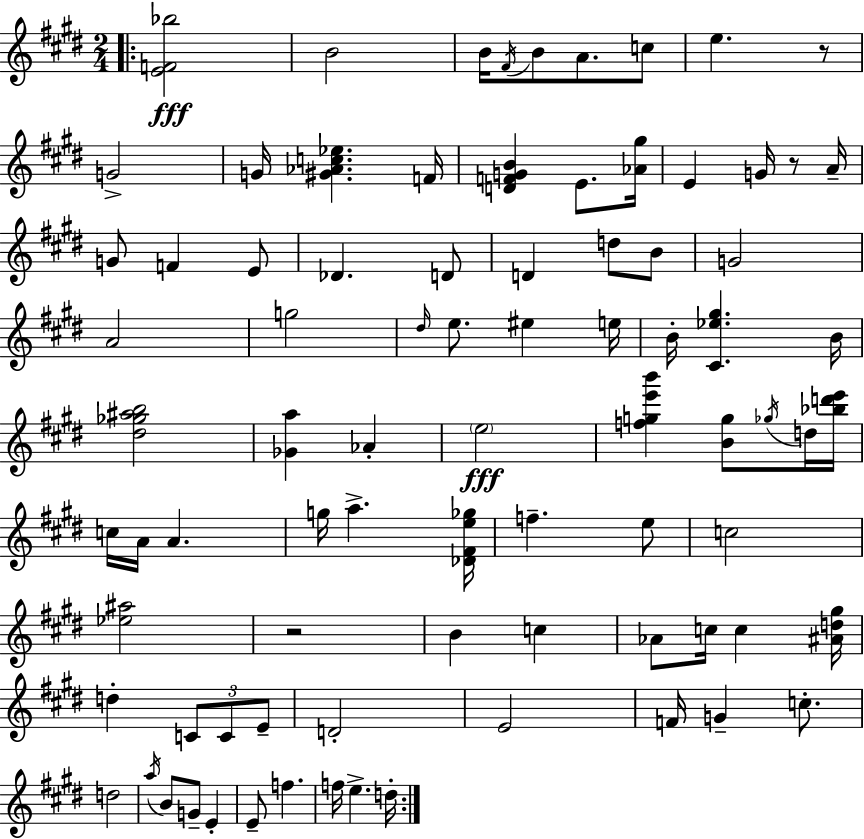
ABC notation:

X:1
T:
M:2/4
L:1/8
K:E
|: !fff![E=F_b]4 | B4 | B/2 {/F/2} B A3/2 =c | e3 z |
!accent!=G4 | =G/2 [^G_A=c_e]3 =F/2 | [=D=F=GB]2 E3/2 [_A^g]/2 | E2 =G/2 z !tenuto!A/2 |
=G =F2 E | _D3 =D | =D2 =d B | =G4 |
A4 | =g4 | {d/2} e3/2 ^e2 =e/2 | .B/2 [C_eg]3 B/2 |
[d_g^ab]4 | [_Ga]2 ._A2 | !fff!e4 | [=f=ge'b']2 [B=g] {/_g/2} =d/2 [_b=d'e']/2 |
=c/2 A/2 A3 | =g/2 !accent!a3 [_DFe_g]/2 | !tenuto!=f3 e | =c4 |
[_e^a]4 | z4 | B2 =c2 | _A =c/2 =c2 [^A=dg]/2 |
.=d2 (3=C =C !tenuto!E | .=D4 | E4 | =F/2 !tenuto!=G2 .=c3/2 |
=d4 | {/a/2} B !tenuto!=G .E2 | !tenuto!E =f3 | =f/2 !accent!e3 .=d/2 :|